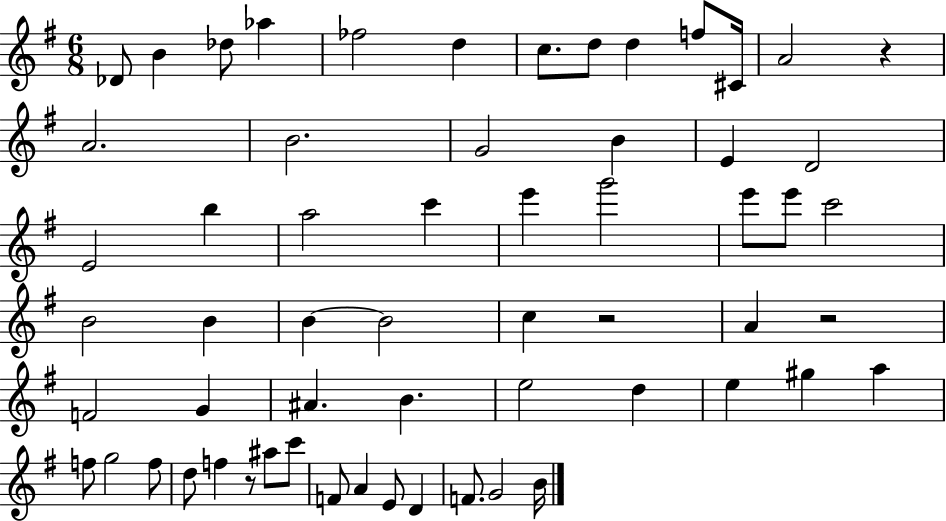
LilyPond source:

{
  \clef treble
  \numericTimeSignature
  \time 6/8
  \key g \major
  des'8 b'4 des''8 aes''4 | fes''2 d''4 | c''8. d''8 d''4 f''8 cis'16 | a'2 r4 | \break a'2. | b'2. | g'2 b'4 | e'4 d'2 | \break e'2 b''4 | a''2 c'''4 | e'''4 g'''2 | e'''8 e'''8 c'''2 | \break b'2 b'4 | b'4~ b'2 | c''4 r2 | a'4 r2 | \break f'2 g'4 | ais'4. b'4. | e''2 d''4 | e''4 gis''4 a''4 | \break f''8 g''2 f''8 | d''8 f''4 r8 ais''8 c'''8 | f'8 a'4 e'8 d'4 | f'8. g'2 b'16 | \break \bar "|."
}